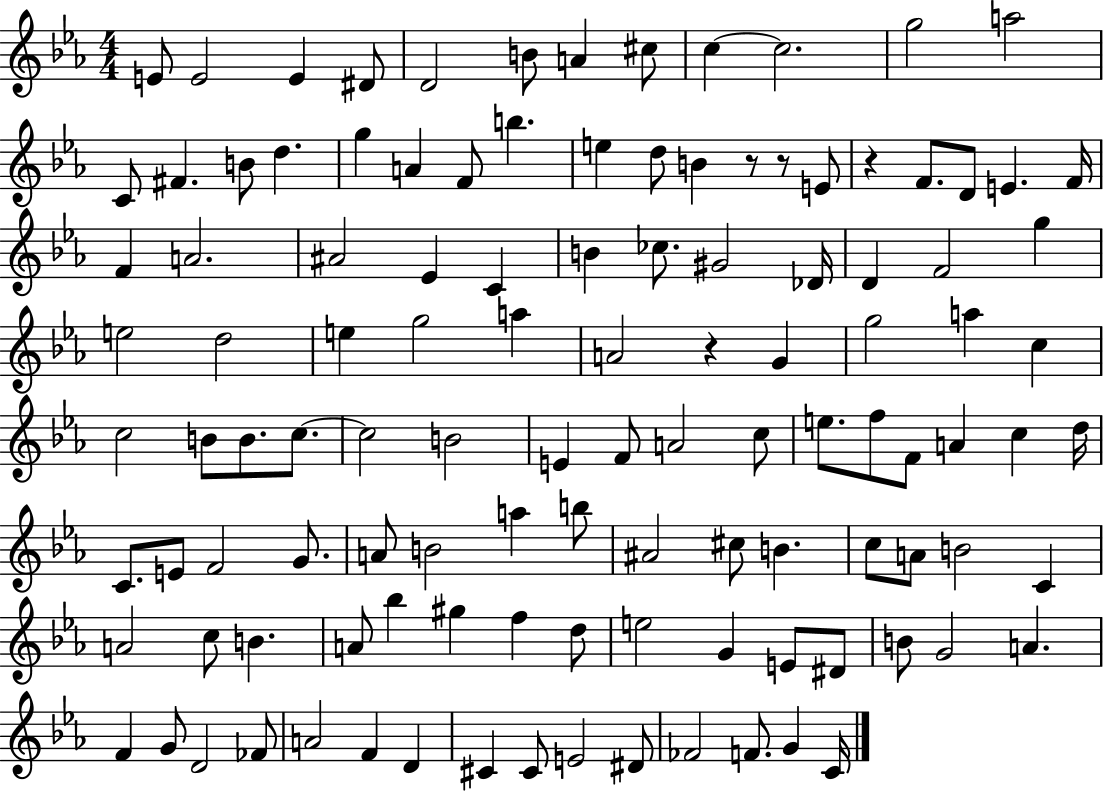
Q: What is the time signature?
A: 4/4